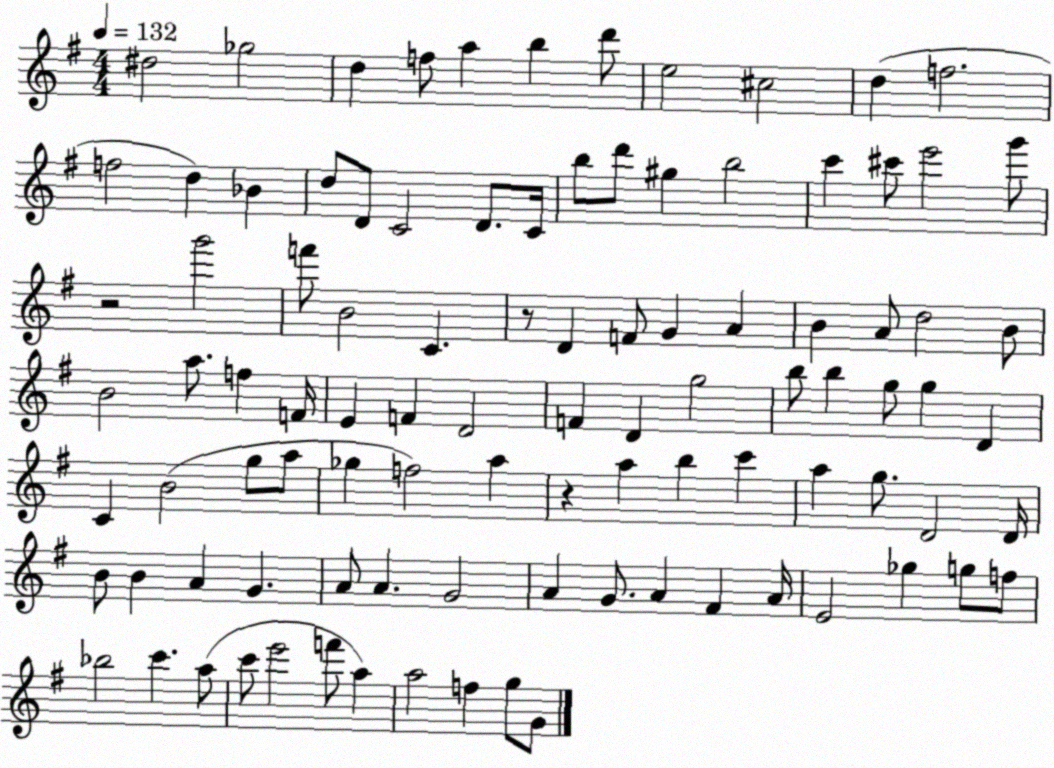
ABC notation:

X:1
T:
M:4/4
L:1/8
Q:1/4=132
K:G
^d4 _g4 | d2 =f a2 b2 d' | e4 ^c4 | (d2 =f6 |
=f4 d2) _B2 | d D C4 D3/2 C/2 | b d' ^g2 b4 | c'2 ^c' e'4 g' |
z4 g'4 | =f' B4 C3 | z D2 =F G2 A2 | B2 A d4 B |
B4 a3/2 =f2 =F/2 | E2 =F2 D4 | =F2 D2 g4 | b b2 g g2 D2 |
C2 (B4 g a | _g2 =f4) a2 | z2 a2 b2 c'2 | a2 g3/2 D4 D/2 |
B B2 A2 G3 | A A3 G4 | A2 G3/2 A2 F2 A/2 | E4 _g2 =g =f |
_b4 c'3 (a | c' e'4 =f' a2) | a4 =f2 g G |]